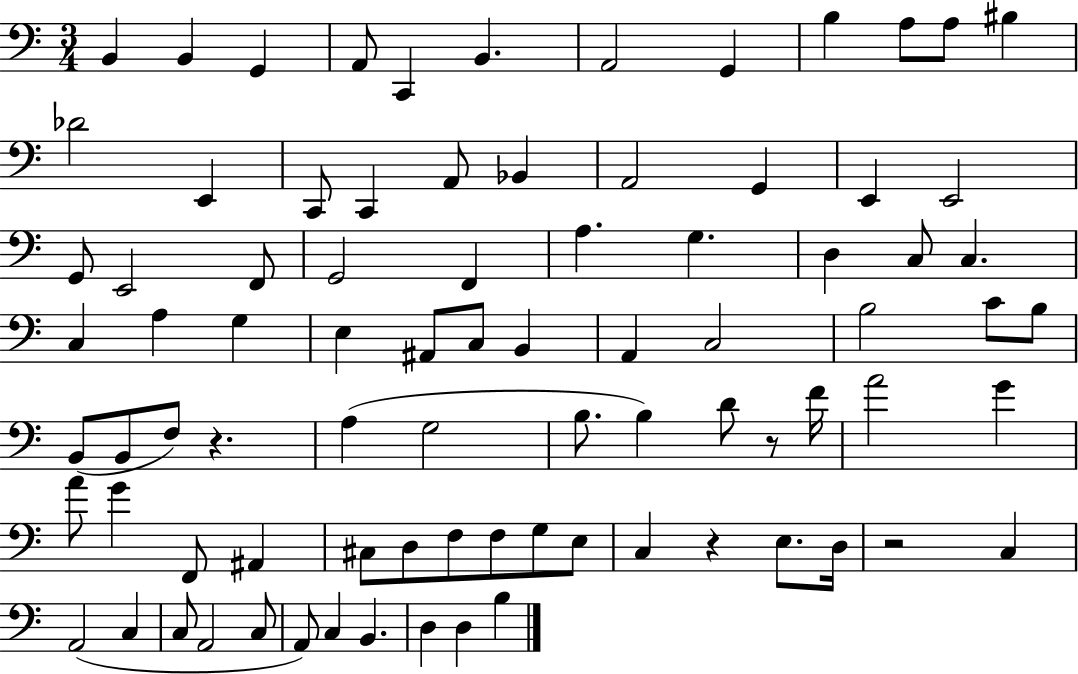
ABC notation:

X:1
T:
M:3/4
L:1/8
K:C clef=bass
B,,2 B,,2 G,,2 | A,, C,,2 B,,3 | A,,4 G,,2 | B,2 A, A, ^B,2 |
_D4 E,,2 | C,, C,,2 A,, _B,,2 | A,,4 G,,2 | E,,2 E,,4 |
G,, E,,4 F,, | G,,4 F,,2 | A,3 G,3 | D,2 C, C,3 |
C,2 A,2 G,2 | E,2 ^A,, C, B,,2 | A,,2 C,4 | B,4 C B, |
(B,, B,, F,) z3 | (A,2 G,4 | B,3/2 B,2) D z F/2 | A4 G2 |
A G2 F,, ^A,,2 | ^C, D, F, F, G, E, | C,2 z2 E,3/2 D,/2 | z4 C,2 |
(A,,4 C,2 | C, A,,4 C, | A,,) C,2 B,,3 | D,2 D,2 B,2 |]